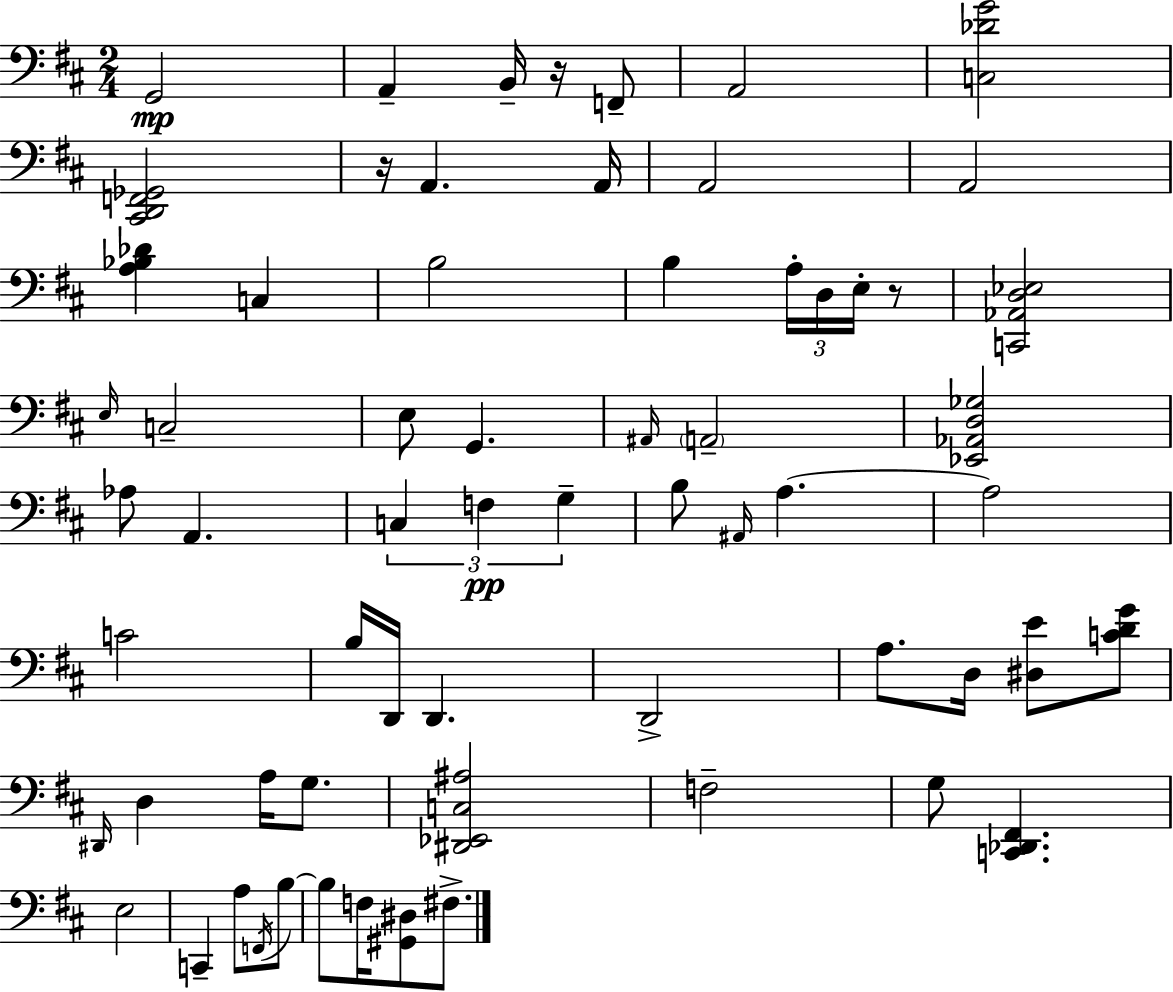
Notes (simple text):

G2/h A2/q B2/s R/s F2/e A2/h [C3,Db4,G4]/h [C#2,D2,F2,Gb2]/h R/s A2/q. A2/s A2/h A2/h [A3,Bb3,Db4]/q C3/q B3/h B3/q 3(A3/s D3/s E3/s) R/e [C2,Ab2,D3,Eb3]/h {E3/s} C3/h E3/e G2/q. {A#2/s} A2/h [Eb2,Ab2,D3,Gb3]/h Ab3/e A2/q. 3(C3/q F3/q G3/q) B3/e {A#2/s} A3/q. A3/h C4/h B3/s D2/s D2/q. D2/h A3/e. D3/s [D#3,E4]/e [C4,D4,G4]/e {D#2/s} D3/q A3/s G3/e. [D#2,Eb2,C3,A#3]/h F3/h G3/e [C2,Db2,F#2]/q. E3/h C2/q A3/e {F2/s} B3/e B3/e F3/s [G#2,D#3]/e F#3/e.